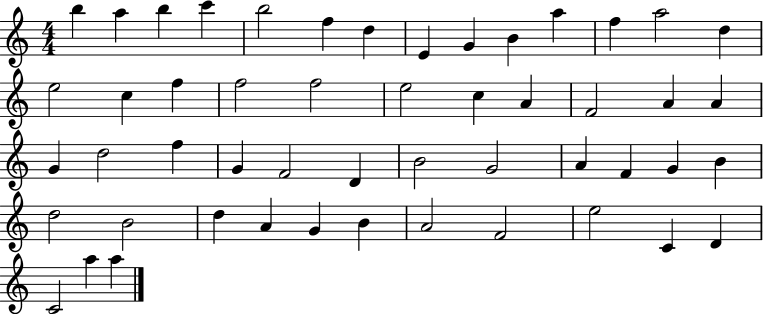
X:1
T:
M:4/4
L:1/8
K:C
b2 a2 b2 c'2 | b4 f2 d2 | E2 G2 B2 a2 | f2 a4 d2 |
e4 c2 f2 | f4 f4 | e4 c2 A2 | F4 A2 A2 |
G2 d4 f2 | G2 F4 D2 | B4 G4 | A2 F2 G2 B2 |
d4 B4 | d2 A2 G2 B2 | A4 F4 | e4 C2 D2 |
C4 a2 a2 |]